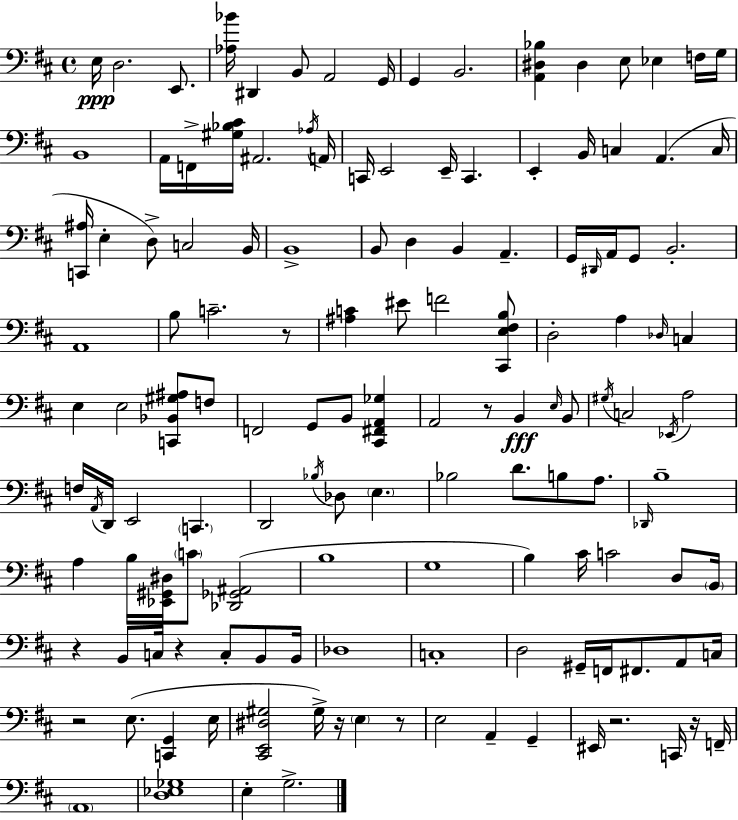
{
  \clef bass
  \time 4/4
  \defaultTimeSignature
  \key d \major
  e16\ppp d2. e,8. | <aes bes'>16 dis,4 b,8 a,2 g,16 | g,4 b,2. | <a, dis bes>4 dis4 e8 ees4 f16 g16 | \break b,1 | a,16 f,16-> <gis bes cis'>16 ais,2. \acciaccatura { aes16 } a,16 | c,16 e,2 e,16-- c,4. | e,4-. b,16 c4 a,4.( c16 | \break <c, ais>16 e4-. d8->) c2 b,16 | b,1-> | b,8 d4 b,4 a,4.-- | g,16 \grace { dis,16 } a,16 g,8 b,2.-. | \break a,1 | b8 c'2.-- r8 | <ais c'>4 eis'8 f'2 <cis, e fis b>8 | d2-. a4 \grace { des16 } c4 | \break e4 e2 <c, bes, gis ais>8 f8 | f,2 g,8 b,8 <cis, fis, a, ges>4 | a,2 r8 b,4\fff \grace { e16 } b,8 | \acciaccatura { gis16 } c2 \acciaccatura { ees,16 } a2 | \break f16 \acciaccatura { a,16 } d,16 e,2 \parenthesize c,4. | d,2 \acciaccatura { bes16 } des8 \parenthesize e4. | bes2 d'8. b8 a8. | \grace { des,16 } b1-- | \break a4 b16 <ees, gis, dis>16 \parenthesize c'8 <des, ges, ais,>2( | b1 | g1 | b4) cis'16 c'2 d8 \parenthesize b,16 | \break r4 b,8 c16 r4 c8-. b,8 b,16 | des1 | c1-. | d2 gis,16-- f,16 fis,8. a,8 c16 | \break r2 e8.( <c, g,>4 e16 | <cis, e, dis gis>2 gis16->) r16 \parenthesize e4 r8 | e2 a,4-- g,4-- | eis,16 r2. c,16 r16 f,16-- | \break \parenthesize a,1 | <d ees ges>1 | e4-. g2.-> | \bar "|."
}